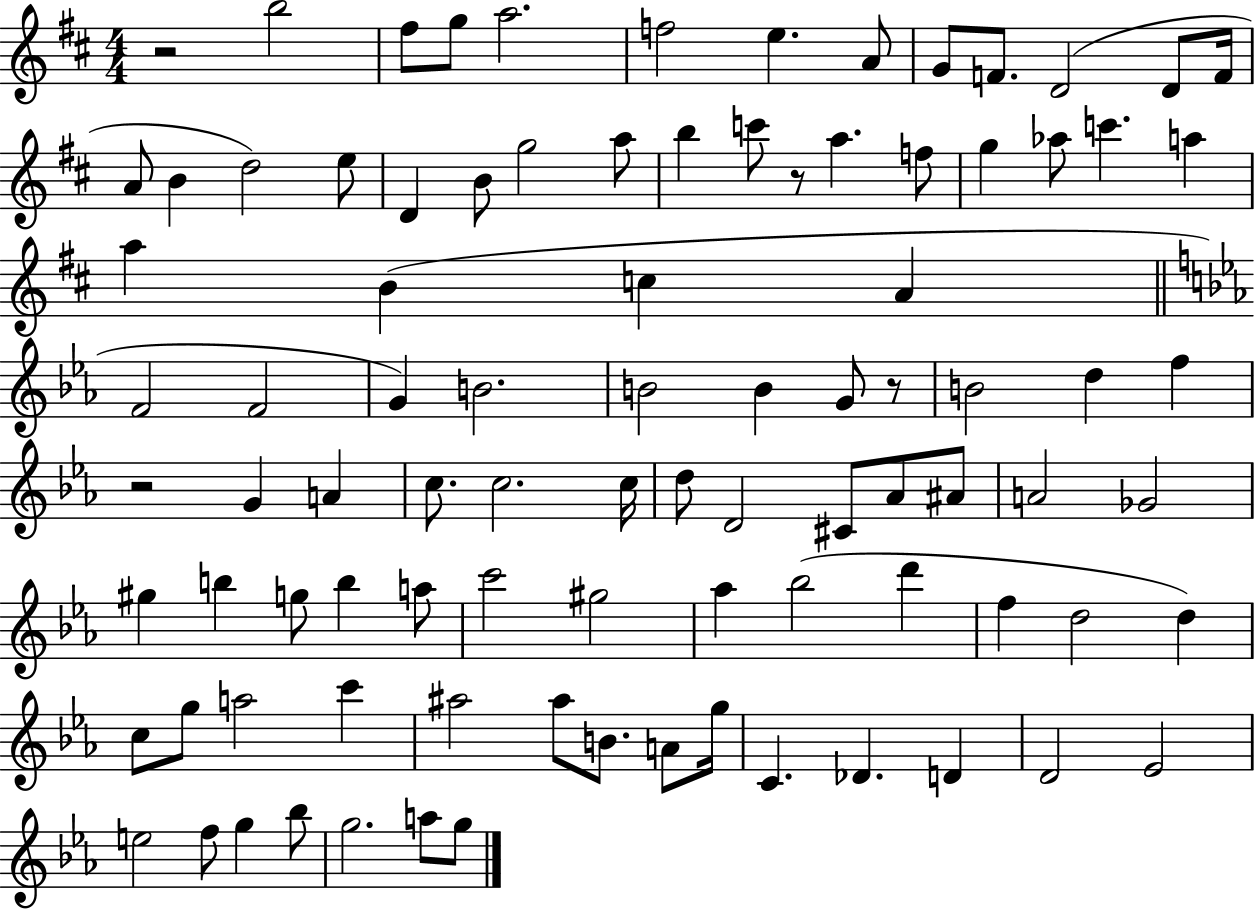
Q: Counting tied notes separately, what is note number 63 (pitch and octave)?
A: Bb5